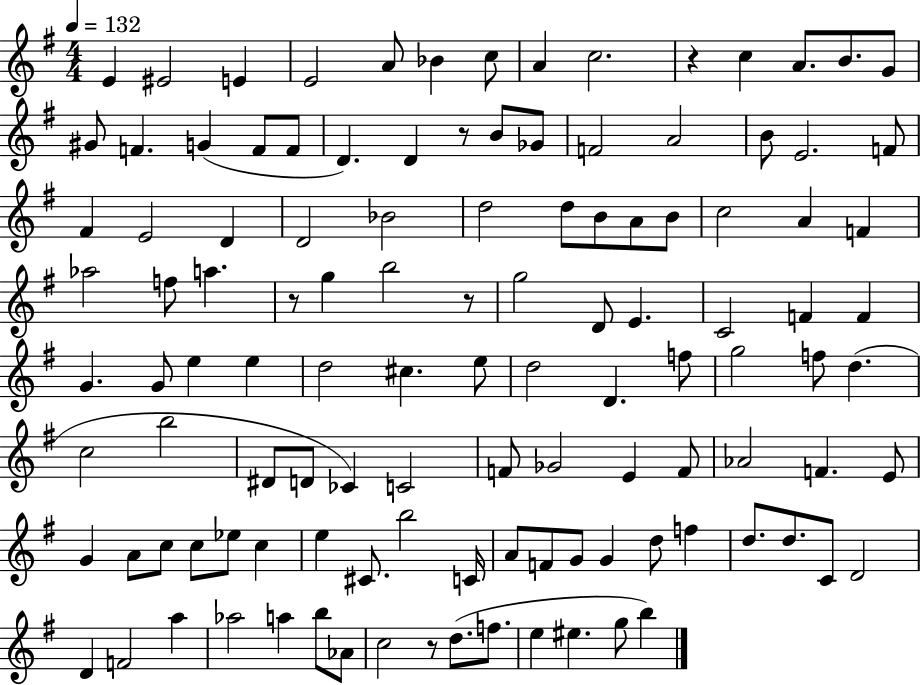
{
  \clef treble
  \numericTimeSignature
  \time 4/4
  \key g \major
  \tempo 4 = 132
  e'4 eis'2 e'4 | e'2 a'8 bes'4 c''8 | a'4 c''2. | r4 c''4 a'8. b'8. g'8 | \break gis'8 f'4. g'4( f'8 f'8 | d'4.) d'4 r8 b'8 ges'8 | f'2 a'2 | b'8 e'2. f'8 | \break fis'4 e'2 d'4 | d'2 bes'2 | d''2 d''8 b'8 a'8 b'8 | c''2 a'4 f'4 | \break aes''2 f''8 a''4. | r8 g''4 b''2 r8 | g''2 d'8 e'4. | c'2 f'4 f'4 | \break g'4. g'8 e''4 e''4 | d''2 cis''4. e''8 | d''2 d'4. f''8 | g''2 f''8 d''4.( | \break c''2 b''2 | dis'8 d'8 ces'4) c'2 | f'8 ges'2 e'4 f'8 | aes'2 f'4. e'8 | \break g'4 a'8 c''8 c''8 ees''8 c''4 | e''4 cis'8. b''2 c'16 | a'8 f'8 g'8 g'4 d''8 f''4 | d''8. d''8. c'8 d'2 | \break d'4 f'2 a''4 | aes''2 a''4 b''8 aes'8 | c''2 r8 d''8.( f''8. | e''4 eis''4. g''8 b''4) | \break \bar "|."
}